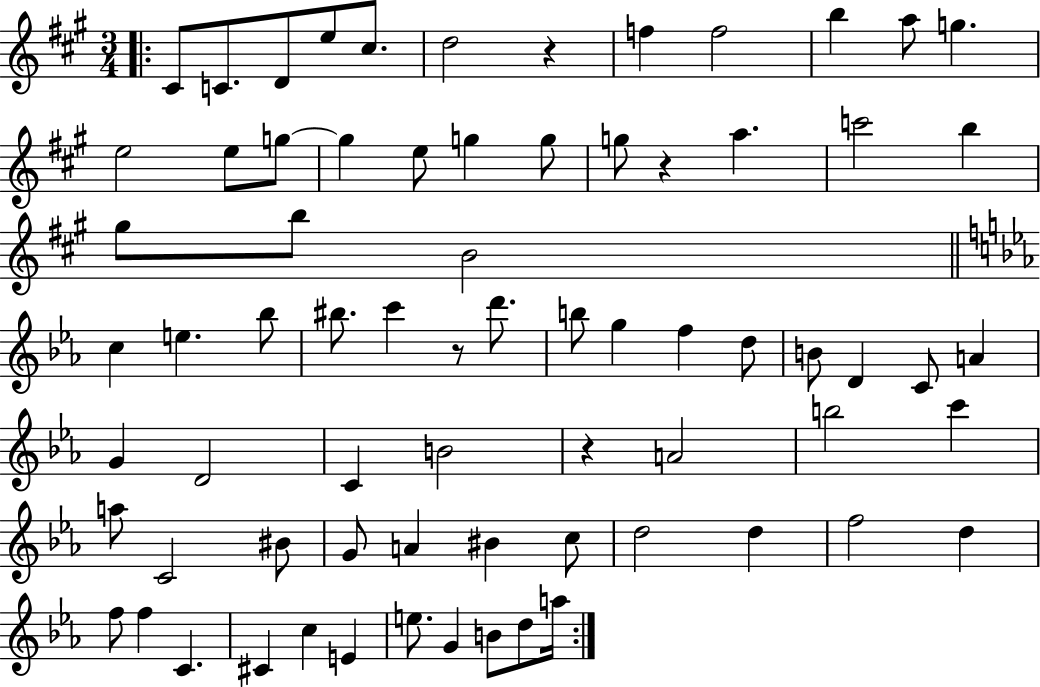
C#4/e C4/e. D4/e E5/e C#5/e. D5/h R/q F5/q F5/h B5/q A5/e G5/q. E5/h E5/e G5/e G5/q E5/e G5/q G5/e G5/e R/q A5/q. C6/h B5/q G#5/e B5/e B4/h C5/q E5/q. Bb5/e B#5/e. C6/q R/e D6/e. B5/e G5/q F5/q D5/e B4/e D4/q C4/e A4/q G4/q D4/h C4/q B4/h R/q A4/h B5/h C6/q A5/e C4/h B#4/e G4/e A4/q B#4/q C5/e D5/h D5/q F5/h D5/q F5/e F5/q C4/q. C#4/q C5/q E4/q E5/e. G4/q B4/e D5/e A5/s